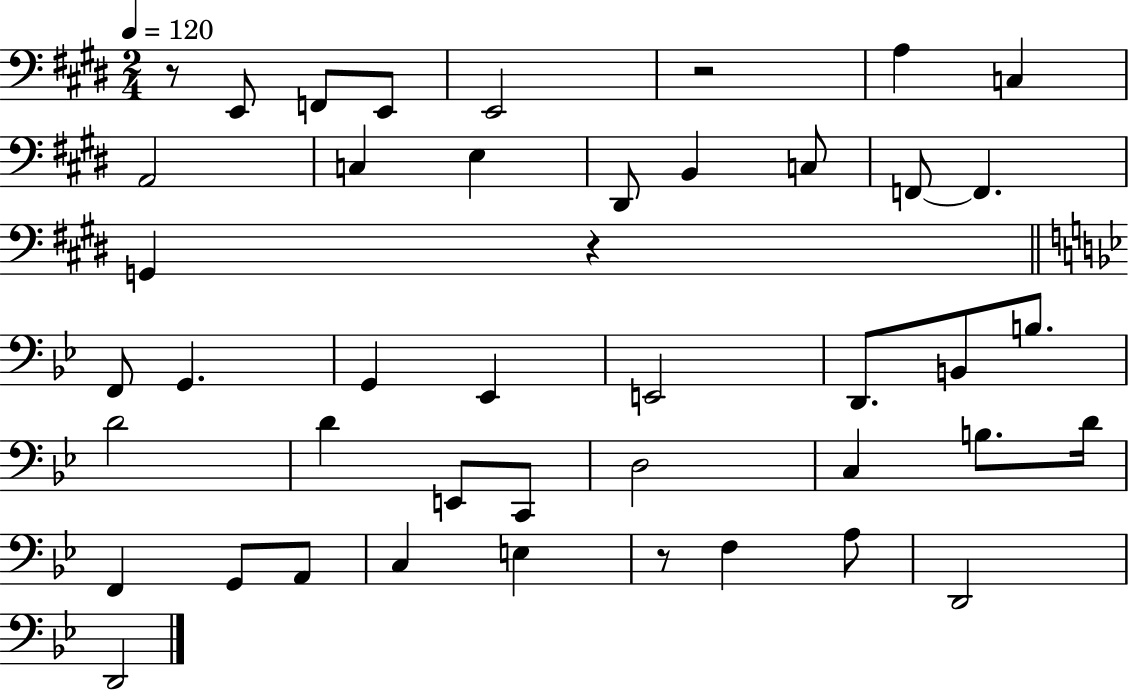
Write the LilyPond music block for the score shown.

{
  \clef bass
  \numericTimeSignature
  \time 2/4
  \key e \major
  \tempo 4 = 120
  r8 e,8 f,8 e,8 | e,2 | r2 | a4 c4 | \break a,2 | c4 e4 | dis,8 b,4 c8 | f,8~ f,4. | \break g,4 r4 | \bar "||" \break \key bes \major f,8 g,4. | g,4 ees,4 | e,2 | d,8. b,8 b8. | \break d'2 | d'4 e,8 c,8 | d2 | c4 b8. d'16 | \break f,4 g,8 a,8 | c4 e4 | r8 f4 a8 | d,2 | \break d,2 | \bar "|."
}